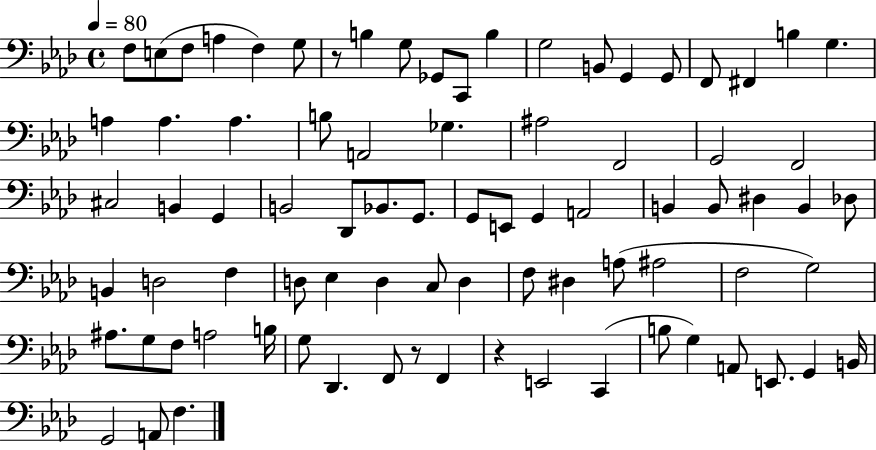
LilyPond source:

{
  \clef bass
  \time 4/4
  \defaultTimeSignature
  \key aes \major
  \tempo 4 = 80
  f8 e8( f8 a4 f4) g8 | r8 b4 g8 ges,8 c,8 b4 | g2 b,8 g,4 g,8 | f,8 fis,4 b4 g4. | \break a4 a4. a4. | b8 a,2 ges4. | ais2 f,2 | g,2 f,2 | \break cis2 b,4 g,4 | b,2 des,8 bes,8. g,8. | g,8 e,8 g,4 a,2 | b,4 b,8 dis4 b,4 des8 | \break b,4 d2 f4 | d8 ees4 d4 c8 d4 | f8 dis4 a8( ais2 | f2 g2) | \break ais8. g8 f8 a2 b16 | g8 des,4. f,8 r8 f,4 | r4 e,2 c,4( | b8 g4) a,8 e,8. g,4 b,16 | \break g,2 a,8 f4. | \bar "|."
}